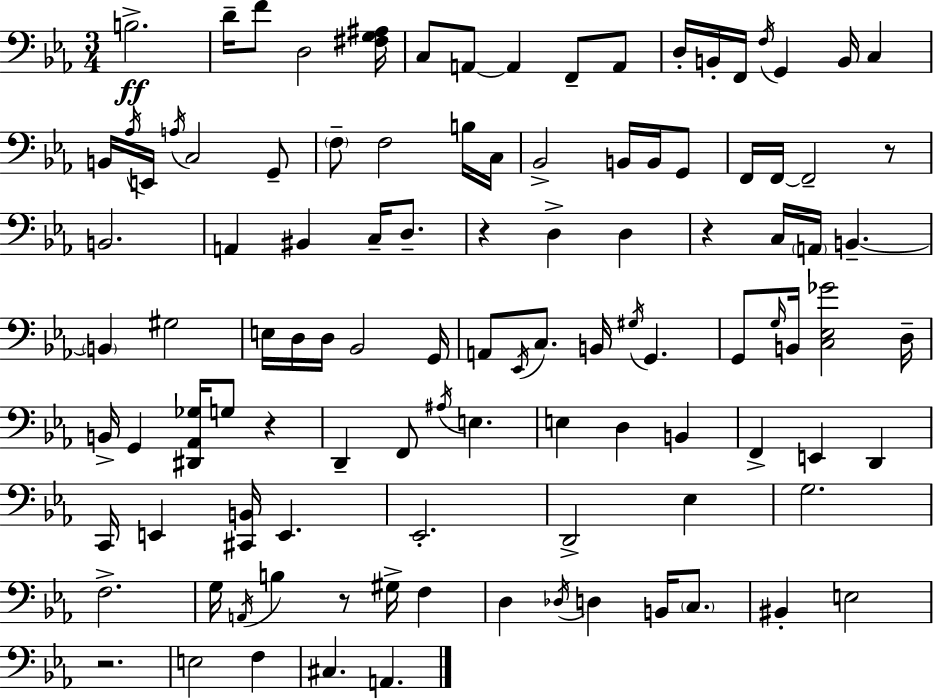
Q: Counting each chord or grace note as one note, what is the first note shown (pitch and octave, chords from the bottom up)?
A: B3